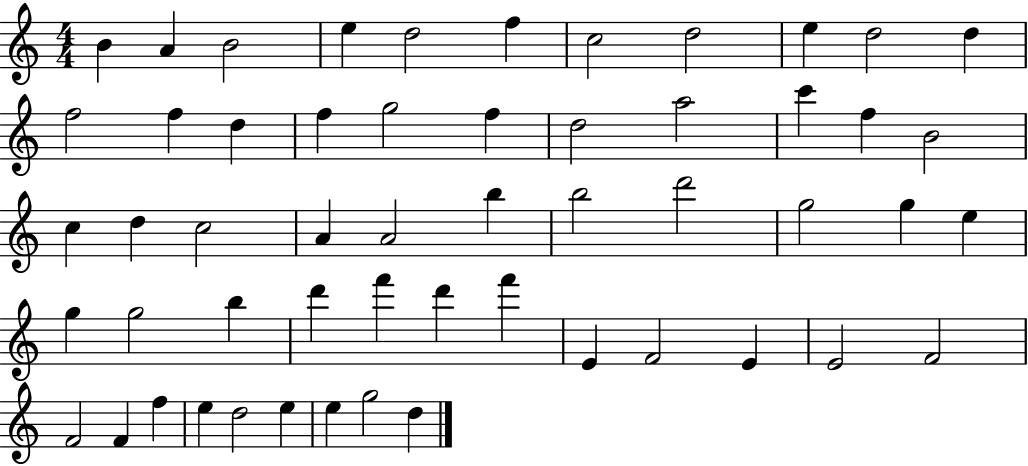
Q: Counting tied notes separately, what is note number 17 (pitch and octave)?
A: F5